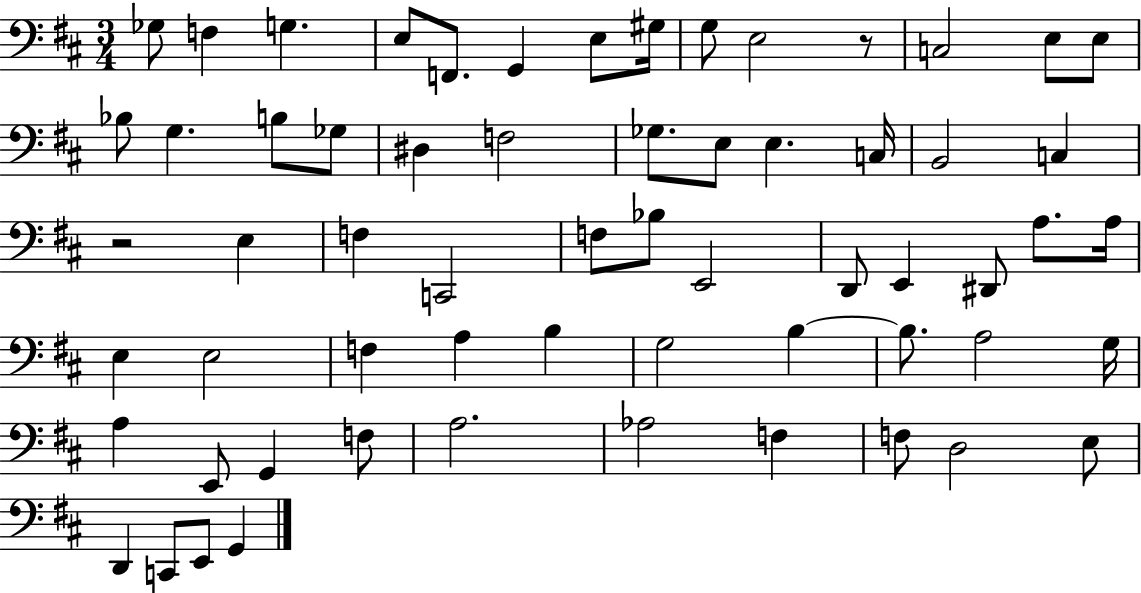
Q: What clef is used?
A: bass